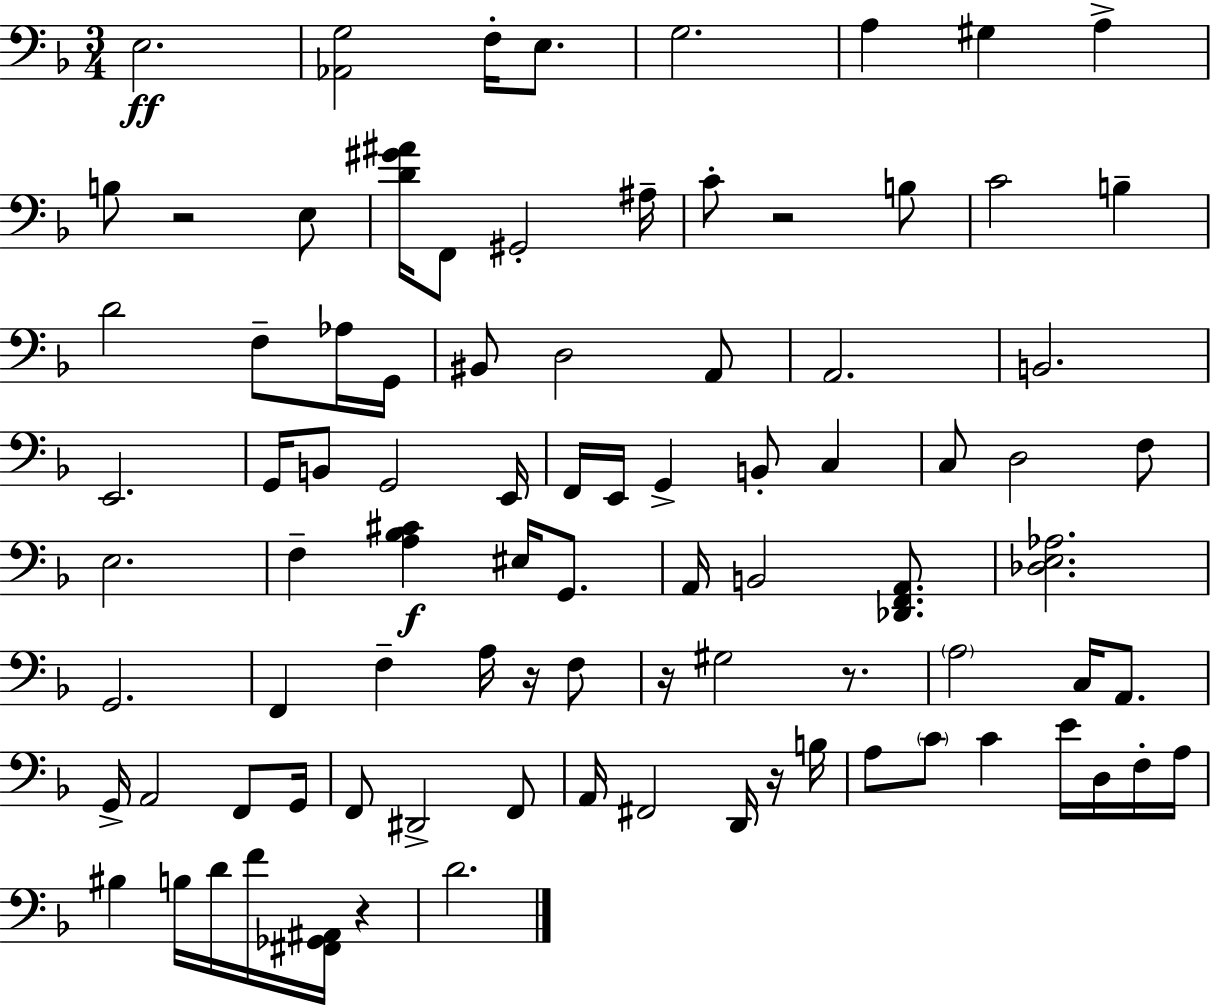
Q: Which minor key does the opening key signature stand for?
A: D minor